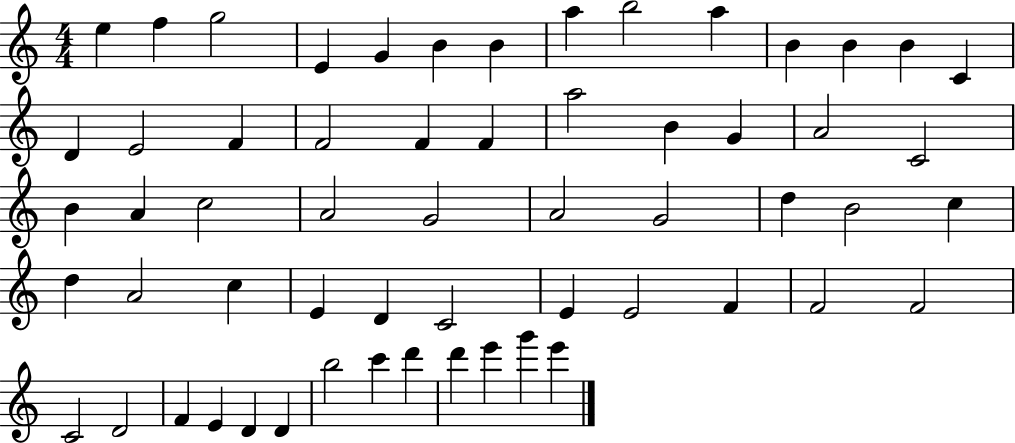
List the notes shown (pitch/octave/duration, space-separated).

E5/q F5/q G5/h E4/q G4/q B4/q B4/q A5/q B5/h A5/q B4/q B4/q B4/q C4/q D4/q E4/h F4/q F4/h F4/q F4/q A5/h B4/q G4/q A4/h C4/h B4/q A4/q C5/h A4/h G4/h A4/h G4/h D5/q B4/h C5/q D5/q A4/h C5/q E4/q D4/q C4/h E4/q E4/h F4/q F4/h F4/h C4/h D4/h F4/q E4/q D4/q D4/q B5/h C6/q D6/q D6/q E6/q G6/q E6/q